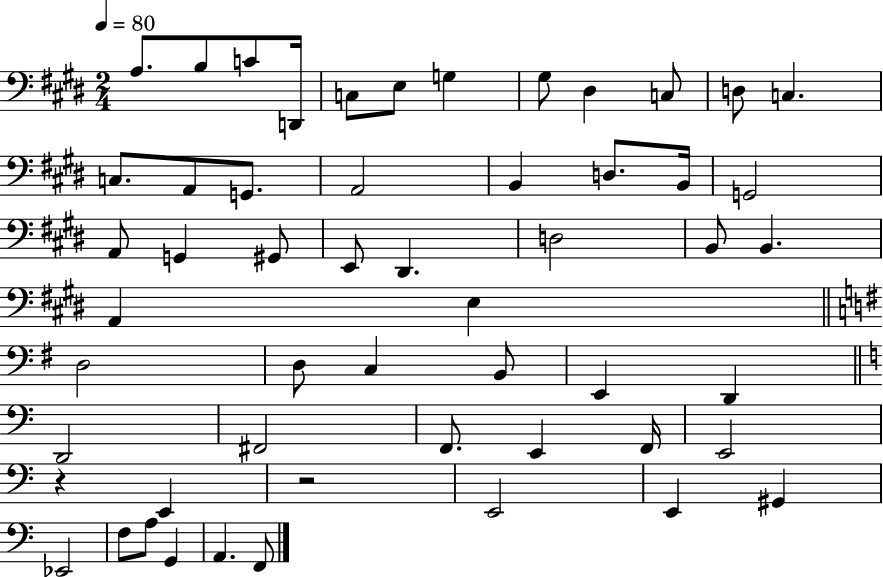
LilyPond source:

{
  \clef bass
  \numericTimeSignature
  \time 2/4
  \key e \major
  \tempo 4 = 80
  a8. b8 c'8 d,16 | c8 e8 g4 | gis8 dis4 c8 | d8 c4. | \break c8. a,8 g,8. | a,2 | b,4 d8. b,16 | g,2 | \break a,8 g,4 gis,8 | e,8 dis,4. | d2 | b,8 b,4. | \break a,4 e4 | \bar "||" \break \key e \minor d2 | d8 c4 b,8 | e,4 d,4 | \bar "||" \break \key a \minor d,2 | fis,2 | f,8. e,4 f,16 | e,2 | \break r4 e,4 | r2 | e,2 | e,4 gis,4 | \break ees,2 | f8 a8 g,4 | a,4. f,8 | \bar "|."
}